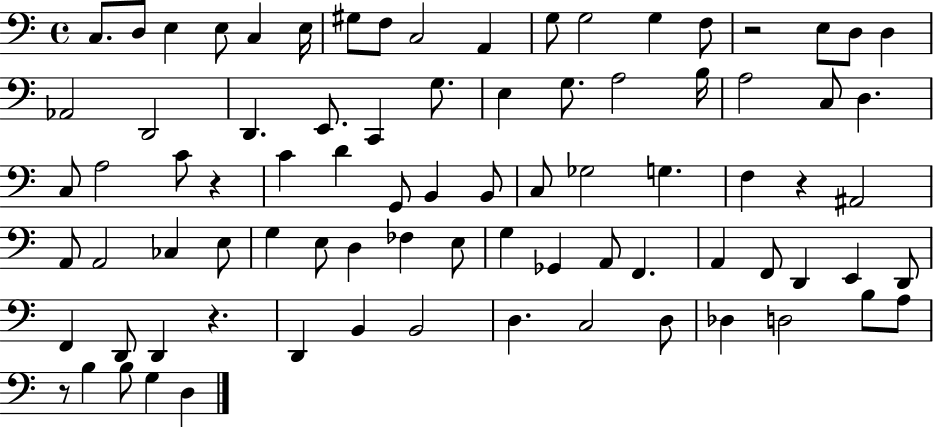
{
  \clef bass
  \time 4/4
  \defaultTimeSignature
  \key c \major
  c8. d8 e4 e8 c4 e16 | gis8 f8 c2 a,4 | g8 g2 g4 f8 | r2 e8 d8 d4 | \break aes,2 d,2 | d,4. e,8. c,4 g8. | e4 g8. a2 b16 | a2 c8 d4. | \break c8 a2 c'8 r4 | c'4 d'4 g,8 b,4 b,8 | c8 ges2 g4. | f4 r4 ais,2 | \break a,8 a,2 ces4 e8 | g4 e8 d4 fes4 e8 | g4 ges,4 a,8 f,4. | a,4 f,8 d,4 e,4 d,8 | \break f,4 d,8 d,4 r4. | d,4 b,4 b,2 | d4. c2 d8 | des4 d2 b8 a8 | \break r8 b4 b8 g4 d4 | \bar "|."
}